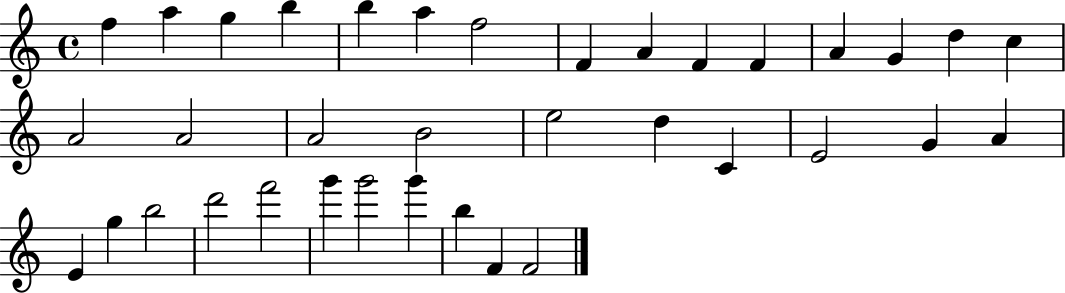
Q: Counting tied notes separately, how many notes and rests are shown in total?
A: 36